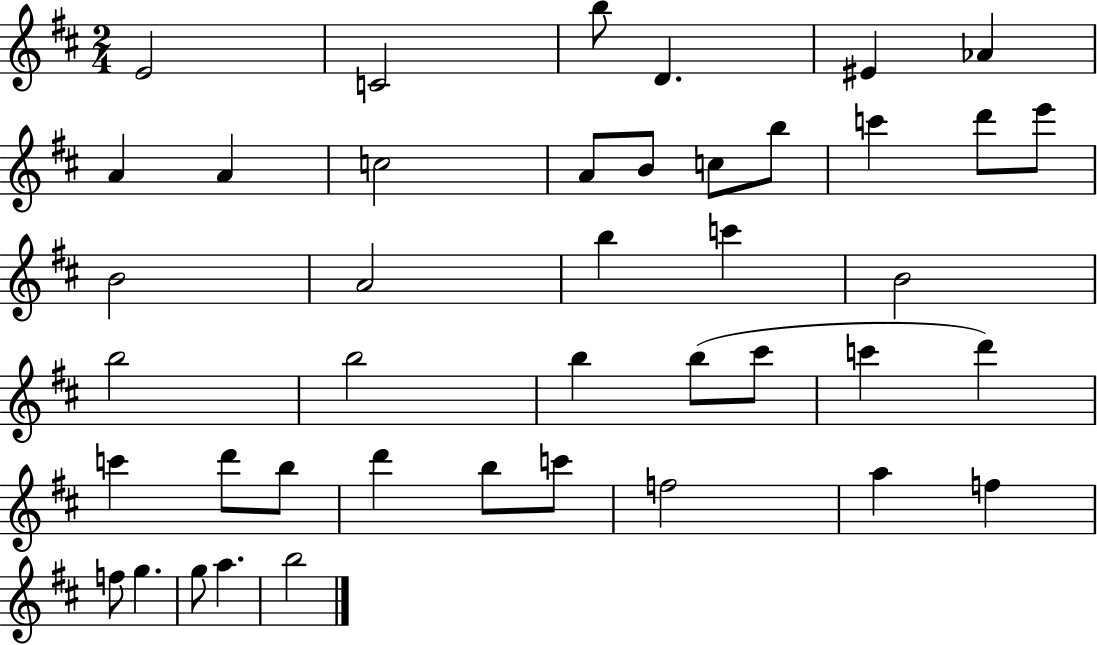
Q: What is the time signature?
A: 2/4